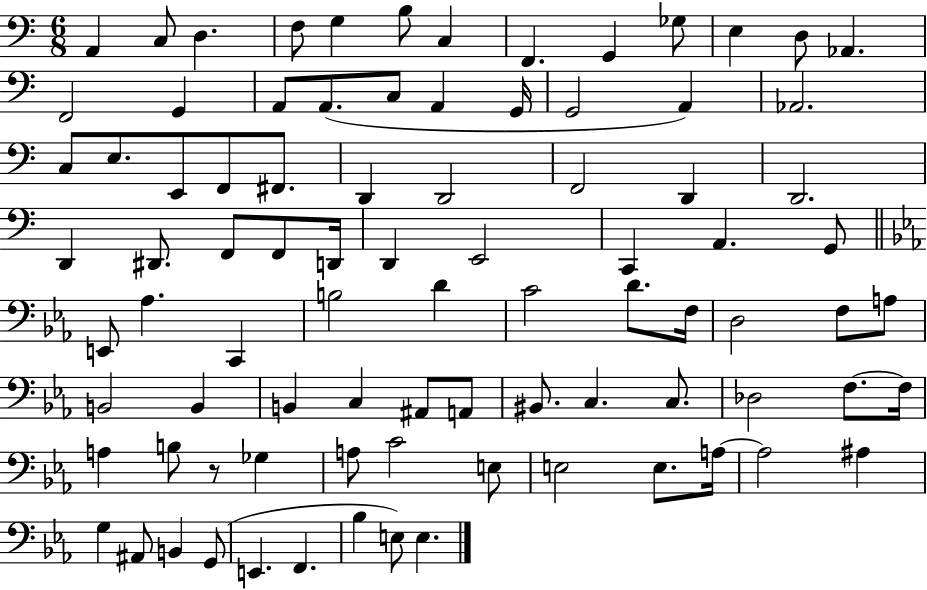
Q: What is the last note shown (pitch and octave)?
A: E3